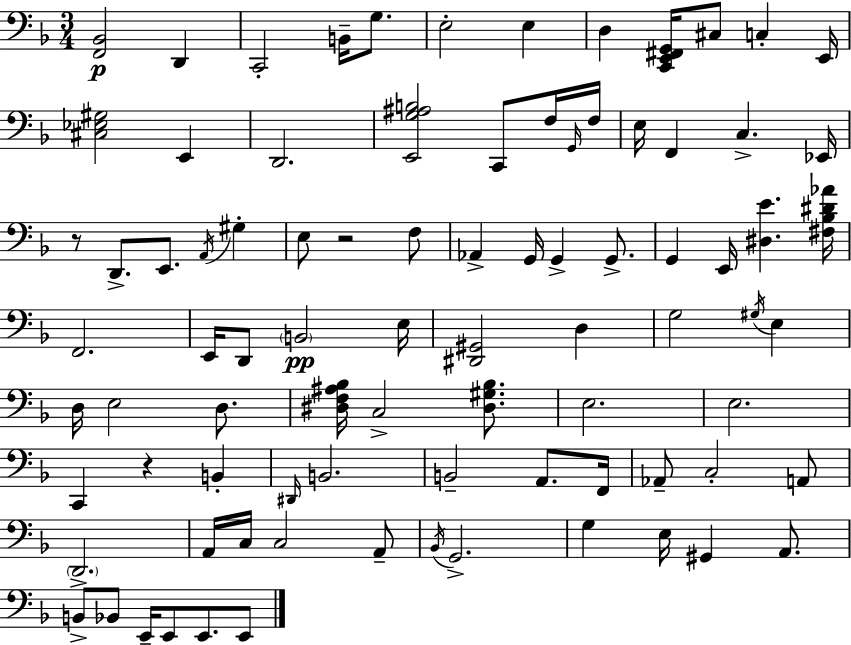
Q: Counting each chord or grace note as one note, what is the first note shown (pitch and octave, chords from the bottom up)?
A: [F2,Bb2]